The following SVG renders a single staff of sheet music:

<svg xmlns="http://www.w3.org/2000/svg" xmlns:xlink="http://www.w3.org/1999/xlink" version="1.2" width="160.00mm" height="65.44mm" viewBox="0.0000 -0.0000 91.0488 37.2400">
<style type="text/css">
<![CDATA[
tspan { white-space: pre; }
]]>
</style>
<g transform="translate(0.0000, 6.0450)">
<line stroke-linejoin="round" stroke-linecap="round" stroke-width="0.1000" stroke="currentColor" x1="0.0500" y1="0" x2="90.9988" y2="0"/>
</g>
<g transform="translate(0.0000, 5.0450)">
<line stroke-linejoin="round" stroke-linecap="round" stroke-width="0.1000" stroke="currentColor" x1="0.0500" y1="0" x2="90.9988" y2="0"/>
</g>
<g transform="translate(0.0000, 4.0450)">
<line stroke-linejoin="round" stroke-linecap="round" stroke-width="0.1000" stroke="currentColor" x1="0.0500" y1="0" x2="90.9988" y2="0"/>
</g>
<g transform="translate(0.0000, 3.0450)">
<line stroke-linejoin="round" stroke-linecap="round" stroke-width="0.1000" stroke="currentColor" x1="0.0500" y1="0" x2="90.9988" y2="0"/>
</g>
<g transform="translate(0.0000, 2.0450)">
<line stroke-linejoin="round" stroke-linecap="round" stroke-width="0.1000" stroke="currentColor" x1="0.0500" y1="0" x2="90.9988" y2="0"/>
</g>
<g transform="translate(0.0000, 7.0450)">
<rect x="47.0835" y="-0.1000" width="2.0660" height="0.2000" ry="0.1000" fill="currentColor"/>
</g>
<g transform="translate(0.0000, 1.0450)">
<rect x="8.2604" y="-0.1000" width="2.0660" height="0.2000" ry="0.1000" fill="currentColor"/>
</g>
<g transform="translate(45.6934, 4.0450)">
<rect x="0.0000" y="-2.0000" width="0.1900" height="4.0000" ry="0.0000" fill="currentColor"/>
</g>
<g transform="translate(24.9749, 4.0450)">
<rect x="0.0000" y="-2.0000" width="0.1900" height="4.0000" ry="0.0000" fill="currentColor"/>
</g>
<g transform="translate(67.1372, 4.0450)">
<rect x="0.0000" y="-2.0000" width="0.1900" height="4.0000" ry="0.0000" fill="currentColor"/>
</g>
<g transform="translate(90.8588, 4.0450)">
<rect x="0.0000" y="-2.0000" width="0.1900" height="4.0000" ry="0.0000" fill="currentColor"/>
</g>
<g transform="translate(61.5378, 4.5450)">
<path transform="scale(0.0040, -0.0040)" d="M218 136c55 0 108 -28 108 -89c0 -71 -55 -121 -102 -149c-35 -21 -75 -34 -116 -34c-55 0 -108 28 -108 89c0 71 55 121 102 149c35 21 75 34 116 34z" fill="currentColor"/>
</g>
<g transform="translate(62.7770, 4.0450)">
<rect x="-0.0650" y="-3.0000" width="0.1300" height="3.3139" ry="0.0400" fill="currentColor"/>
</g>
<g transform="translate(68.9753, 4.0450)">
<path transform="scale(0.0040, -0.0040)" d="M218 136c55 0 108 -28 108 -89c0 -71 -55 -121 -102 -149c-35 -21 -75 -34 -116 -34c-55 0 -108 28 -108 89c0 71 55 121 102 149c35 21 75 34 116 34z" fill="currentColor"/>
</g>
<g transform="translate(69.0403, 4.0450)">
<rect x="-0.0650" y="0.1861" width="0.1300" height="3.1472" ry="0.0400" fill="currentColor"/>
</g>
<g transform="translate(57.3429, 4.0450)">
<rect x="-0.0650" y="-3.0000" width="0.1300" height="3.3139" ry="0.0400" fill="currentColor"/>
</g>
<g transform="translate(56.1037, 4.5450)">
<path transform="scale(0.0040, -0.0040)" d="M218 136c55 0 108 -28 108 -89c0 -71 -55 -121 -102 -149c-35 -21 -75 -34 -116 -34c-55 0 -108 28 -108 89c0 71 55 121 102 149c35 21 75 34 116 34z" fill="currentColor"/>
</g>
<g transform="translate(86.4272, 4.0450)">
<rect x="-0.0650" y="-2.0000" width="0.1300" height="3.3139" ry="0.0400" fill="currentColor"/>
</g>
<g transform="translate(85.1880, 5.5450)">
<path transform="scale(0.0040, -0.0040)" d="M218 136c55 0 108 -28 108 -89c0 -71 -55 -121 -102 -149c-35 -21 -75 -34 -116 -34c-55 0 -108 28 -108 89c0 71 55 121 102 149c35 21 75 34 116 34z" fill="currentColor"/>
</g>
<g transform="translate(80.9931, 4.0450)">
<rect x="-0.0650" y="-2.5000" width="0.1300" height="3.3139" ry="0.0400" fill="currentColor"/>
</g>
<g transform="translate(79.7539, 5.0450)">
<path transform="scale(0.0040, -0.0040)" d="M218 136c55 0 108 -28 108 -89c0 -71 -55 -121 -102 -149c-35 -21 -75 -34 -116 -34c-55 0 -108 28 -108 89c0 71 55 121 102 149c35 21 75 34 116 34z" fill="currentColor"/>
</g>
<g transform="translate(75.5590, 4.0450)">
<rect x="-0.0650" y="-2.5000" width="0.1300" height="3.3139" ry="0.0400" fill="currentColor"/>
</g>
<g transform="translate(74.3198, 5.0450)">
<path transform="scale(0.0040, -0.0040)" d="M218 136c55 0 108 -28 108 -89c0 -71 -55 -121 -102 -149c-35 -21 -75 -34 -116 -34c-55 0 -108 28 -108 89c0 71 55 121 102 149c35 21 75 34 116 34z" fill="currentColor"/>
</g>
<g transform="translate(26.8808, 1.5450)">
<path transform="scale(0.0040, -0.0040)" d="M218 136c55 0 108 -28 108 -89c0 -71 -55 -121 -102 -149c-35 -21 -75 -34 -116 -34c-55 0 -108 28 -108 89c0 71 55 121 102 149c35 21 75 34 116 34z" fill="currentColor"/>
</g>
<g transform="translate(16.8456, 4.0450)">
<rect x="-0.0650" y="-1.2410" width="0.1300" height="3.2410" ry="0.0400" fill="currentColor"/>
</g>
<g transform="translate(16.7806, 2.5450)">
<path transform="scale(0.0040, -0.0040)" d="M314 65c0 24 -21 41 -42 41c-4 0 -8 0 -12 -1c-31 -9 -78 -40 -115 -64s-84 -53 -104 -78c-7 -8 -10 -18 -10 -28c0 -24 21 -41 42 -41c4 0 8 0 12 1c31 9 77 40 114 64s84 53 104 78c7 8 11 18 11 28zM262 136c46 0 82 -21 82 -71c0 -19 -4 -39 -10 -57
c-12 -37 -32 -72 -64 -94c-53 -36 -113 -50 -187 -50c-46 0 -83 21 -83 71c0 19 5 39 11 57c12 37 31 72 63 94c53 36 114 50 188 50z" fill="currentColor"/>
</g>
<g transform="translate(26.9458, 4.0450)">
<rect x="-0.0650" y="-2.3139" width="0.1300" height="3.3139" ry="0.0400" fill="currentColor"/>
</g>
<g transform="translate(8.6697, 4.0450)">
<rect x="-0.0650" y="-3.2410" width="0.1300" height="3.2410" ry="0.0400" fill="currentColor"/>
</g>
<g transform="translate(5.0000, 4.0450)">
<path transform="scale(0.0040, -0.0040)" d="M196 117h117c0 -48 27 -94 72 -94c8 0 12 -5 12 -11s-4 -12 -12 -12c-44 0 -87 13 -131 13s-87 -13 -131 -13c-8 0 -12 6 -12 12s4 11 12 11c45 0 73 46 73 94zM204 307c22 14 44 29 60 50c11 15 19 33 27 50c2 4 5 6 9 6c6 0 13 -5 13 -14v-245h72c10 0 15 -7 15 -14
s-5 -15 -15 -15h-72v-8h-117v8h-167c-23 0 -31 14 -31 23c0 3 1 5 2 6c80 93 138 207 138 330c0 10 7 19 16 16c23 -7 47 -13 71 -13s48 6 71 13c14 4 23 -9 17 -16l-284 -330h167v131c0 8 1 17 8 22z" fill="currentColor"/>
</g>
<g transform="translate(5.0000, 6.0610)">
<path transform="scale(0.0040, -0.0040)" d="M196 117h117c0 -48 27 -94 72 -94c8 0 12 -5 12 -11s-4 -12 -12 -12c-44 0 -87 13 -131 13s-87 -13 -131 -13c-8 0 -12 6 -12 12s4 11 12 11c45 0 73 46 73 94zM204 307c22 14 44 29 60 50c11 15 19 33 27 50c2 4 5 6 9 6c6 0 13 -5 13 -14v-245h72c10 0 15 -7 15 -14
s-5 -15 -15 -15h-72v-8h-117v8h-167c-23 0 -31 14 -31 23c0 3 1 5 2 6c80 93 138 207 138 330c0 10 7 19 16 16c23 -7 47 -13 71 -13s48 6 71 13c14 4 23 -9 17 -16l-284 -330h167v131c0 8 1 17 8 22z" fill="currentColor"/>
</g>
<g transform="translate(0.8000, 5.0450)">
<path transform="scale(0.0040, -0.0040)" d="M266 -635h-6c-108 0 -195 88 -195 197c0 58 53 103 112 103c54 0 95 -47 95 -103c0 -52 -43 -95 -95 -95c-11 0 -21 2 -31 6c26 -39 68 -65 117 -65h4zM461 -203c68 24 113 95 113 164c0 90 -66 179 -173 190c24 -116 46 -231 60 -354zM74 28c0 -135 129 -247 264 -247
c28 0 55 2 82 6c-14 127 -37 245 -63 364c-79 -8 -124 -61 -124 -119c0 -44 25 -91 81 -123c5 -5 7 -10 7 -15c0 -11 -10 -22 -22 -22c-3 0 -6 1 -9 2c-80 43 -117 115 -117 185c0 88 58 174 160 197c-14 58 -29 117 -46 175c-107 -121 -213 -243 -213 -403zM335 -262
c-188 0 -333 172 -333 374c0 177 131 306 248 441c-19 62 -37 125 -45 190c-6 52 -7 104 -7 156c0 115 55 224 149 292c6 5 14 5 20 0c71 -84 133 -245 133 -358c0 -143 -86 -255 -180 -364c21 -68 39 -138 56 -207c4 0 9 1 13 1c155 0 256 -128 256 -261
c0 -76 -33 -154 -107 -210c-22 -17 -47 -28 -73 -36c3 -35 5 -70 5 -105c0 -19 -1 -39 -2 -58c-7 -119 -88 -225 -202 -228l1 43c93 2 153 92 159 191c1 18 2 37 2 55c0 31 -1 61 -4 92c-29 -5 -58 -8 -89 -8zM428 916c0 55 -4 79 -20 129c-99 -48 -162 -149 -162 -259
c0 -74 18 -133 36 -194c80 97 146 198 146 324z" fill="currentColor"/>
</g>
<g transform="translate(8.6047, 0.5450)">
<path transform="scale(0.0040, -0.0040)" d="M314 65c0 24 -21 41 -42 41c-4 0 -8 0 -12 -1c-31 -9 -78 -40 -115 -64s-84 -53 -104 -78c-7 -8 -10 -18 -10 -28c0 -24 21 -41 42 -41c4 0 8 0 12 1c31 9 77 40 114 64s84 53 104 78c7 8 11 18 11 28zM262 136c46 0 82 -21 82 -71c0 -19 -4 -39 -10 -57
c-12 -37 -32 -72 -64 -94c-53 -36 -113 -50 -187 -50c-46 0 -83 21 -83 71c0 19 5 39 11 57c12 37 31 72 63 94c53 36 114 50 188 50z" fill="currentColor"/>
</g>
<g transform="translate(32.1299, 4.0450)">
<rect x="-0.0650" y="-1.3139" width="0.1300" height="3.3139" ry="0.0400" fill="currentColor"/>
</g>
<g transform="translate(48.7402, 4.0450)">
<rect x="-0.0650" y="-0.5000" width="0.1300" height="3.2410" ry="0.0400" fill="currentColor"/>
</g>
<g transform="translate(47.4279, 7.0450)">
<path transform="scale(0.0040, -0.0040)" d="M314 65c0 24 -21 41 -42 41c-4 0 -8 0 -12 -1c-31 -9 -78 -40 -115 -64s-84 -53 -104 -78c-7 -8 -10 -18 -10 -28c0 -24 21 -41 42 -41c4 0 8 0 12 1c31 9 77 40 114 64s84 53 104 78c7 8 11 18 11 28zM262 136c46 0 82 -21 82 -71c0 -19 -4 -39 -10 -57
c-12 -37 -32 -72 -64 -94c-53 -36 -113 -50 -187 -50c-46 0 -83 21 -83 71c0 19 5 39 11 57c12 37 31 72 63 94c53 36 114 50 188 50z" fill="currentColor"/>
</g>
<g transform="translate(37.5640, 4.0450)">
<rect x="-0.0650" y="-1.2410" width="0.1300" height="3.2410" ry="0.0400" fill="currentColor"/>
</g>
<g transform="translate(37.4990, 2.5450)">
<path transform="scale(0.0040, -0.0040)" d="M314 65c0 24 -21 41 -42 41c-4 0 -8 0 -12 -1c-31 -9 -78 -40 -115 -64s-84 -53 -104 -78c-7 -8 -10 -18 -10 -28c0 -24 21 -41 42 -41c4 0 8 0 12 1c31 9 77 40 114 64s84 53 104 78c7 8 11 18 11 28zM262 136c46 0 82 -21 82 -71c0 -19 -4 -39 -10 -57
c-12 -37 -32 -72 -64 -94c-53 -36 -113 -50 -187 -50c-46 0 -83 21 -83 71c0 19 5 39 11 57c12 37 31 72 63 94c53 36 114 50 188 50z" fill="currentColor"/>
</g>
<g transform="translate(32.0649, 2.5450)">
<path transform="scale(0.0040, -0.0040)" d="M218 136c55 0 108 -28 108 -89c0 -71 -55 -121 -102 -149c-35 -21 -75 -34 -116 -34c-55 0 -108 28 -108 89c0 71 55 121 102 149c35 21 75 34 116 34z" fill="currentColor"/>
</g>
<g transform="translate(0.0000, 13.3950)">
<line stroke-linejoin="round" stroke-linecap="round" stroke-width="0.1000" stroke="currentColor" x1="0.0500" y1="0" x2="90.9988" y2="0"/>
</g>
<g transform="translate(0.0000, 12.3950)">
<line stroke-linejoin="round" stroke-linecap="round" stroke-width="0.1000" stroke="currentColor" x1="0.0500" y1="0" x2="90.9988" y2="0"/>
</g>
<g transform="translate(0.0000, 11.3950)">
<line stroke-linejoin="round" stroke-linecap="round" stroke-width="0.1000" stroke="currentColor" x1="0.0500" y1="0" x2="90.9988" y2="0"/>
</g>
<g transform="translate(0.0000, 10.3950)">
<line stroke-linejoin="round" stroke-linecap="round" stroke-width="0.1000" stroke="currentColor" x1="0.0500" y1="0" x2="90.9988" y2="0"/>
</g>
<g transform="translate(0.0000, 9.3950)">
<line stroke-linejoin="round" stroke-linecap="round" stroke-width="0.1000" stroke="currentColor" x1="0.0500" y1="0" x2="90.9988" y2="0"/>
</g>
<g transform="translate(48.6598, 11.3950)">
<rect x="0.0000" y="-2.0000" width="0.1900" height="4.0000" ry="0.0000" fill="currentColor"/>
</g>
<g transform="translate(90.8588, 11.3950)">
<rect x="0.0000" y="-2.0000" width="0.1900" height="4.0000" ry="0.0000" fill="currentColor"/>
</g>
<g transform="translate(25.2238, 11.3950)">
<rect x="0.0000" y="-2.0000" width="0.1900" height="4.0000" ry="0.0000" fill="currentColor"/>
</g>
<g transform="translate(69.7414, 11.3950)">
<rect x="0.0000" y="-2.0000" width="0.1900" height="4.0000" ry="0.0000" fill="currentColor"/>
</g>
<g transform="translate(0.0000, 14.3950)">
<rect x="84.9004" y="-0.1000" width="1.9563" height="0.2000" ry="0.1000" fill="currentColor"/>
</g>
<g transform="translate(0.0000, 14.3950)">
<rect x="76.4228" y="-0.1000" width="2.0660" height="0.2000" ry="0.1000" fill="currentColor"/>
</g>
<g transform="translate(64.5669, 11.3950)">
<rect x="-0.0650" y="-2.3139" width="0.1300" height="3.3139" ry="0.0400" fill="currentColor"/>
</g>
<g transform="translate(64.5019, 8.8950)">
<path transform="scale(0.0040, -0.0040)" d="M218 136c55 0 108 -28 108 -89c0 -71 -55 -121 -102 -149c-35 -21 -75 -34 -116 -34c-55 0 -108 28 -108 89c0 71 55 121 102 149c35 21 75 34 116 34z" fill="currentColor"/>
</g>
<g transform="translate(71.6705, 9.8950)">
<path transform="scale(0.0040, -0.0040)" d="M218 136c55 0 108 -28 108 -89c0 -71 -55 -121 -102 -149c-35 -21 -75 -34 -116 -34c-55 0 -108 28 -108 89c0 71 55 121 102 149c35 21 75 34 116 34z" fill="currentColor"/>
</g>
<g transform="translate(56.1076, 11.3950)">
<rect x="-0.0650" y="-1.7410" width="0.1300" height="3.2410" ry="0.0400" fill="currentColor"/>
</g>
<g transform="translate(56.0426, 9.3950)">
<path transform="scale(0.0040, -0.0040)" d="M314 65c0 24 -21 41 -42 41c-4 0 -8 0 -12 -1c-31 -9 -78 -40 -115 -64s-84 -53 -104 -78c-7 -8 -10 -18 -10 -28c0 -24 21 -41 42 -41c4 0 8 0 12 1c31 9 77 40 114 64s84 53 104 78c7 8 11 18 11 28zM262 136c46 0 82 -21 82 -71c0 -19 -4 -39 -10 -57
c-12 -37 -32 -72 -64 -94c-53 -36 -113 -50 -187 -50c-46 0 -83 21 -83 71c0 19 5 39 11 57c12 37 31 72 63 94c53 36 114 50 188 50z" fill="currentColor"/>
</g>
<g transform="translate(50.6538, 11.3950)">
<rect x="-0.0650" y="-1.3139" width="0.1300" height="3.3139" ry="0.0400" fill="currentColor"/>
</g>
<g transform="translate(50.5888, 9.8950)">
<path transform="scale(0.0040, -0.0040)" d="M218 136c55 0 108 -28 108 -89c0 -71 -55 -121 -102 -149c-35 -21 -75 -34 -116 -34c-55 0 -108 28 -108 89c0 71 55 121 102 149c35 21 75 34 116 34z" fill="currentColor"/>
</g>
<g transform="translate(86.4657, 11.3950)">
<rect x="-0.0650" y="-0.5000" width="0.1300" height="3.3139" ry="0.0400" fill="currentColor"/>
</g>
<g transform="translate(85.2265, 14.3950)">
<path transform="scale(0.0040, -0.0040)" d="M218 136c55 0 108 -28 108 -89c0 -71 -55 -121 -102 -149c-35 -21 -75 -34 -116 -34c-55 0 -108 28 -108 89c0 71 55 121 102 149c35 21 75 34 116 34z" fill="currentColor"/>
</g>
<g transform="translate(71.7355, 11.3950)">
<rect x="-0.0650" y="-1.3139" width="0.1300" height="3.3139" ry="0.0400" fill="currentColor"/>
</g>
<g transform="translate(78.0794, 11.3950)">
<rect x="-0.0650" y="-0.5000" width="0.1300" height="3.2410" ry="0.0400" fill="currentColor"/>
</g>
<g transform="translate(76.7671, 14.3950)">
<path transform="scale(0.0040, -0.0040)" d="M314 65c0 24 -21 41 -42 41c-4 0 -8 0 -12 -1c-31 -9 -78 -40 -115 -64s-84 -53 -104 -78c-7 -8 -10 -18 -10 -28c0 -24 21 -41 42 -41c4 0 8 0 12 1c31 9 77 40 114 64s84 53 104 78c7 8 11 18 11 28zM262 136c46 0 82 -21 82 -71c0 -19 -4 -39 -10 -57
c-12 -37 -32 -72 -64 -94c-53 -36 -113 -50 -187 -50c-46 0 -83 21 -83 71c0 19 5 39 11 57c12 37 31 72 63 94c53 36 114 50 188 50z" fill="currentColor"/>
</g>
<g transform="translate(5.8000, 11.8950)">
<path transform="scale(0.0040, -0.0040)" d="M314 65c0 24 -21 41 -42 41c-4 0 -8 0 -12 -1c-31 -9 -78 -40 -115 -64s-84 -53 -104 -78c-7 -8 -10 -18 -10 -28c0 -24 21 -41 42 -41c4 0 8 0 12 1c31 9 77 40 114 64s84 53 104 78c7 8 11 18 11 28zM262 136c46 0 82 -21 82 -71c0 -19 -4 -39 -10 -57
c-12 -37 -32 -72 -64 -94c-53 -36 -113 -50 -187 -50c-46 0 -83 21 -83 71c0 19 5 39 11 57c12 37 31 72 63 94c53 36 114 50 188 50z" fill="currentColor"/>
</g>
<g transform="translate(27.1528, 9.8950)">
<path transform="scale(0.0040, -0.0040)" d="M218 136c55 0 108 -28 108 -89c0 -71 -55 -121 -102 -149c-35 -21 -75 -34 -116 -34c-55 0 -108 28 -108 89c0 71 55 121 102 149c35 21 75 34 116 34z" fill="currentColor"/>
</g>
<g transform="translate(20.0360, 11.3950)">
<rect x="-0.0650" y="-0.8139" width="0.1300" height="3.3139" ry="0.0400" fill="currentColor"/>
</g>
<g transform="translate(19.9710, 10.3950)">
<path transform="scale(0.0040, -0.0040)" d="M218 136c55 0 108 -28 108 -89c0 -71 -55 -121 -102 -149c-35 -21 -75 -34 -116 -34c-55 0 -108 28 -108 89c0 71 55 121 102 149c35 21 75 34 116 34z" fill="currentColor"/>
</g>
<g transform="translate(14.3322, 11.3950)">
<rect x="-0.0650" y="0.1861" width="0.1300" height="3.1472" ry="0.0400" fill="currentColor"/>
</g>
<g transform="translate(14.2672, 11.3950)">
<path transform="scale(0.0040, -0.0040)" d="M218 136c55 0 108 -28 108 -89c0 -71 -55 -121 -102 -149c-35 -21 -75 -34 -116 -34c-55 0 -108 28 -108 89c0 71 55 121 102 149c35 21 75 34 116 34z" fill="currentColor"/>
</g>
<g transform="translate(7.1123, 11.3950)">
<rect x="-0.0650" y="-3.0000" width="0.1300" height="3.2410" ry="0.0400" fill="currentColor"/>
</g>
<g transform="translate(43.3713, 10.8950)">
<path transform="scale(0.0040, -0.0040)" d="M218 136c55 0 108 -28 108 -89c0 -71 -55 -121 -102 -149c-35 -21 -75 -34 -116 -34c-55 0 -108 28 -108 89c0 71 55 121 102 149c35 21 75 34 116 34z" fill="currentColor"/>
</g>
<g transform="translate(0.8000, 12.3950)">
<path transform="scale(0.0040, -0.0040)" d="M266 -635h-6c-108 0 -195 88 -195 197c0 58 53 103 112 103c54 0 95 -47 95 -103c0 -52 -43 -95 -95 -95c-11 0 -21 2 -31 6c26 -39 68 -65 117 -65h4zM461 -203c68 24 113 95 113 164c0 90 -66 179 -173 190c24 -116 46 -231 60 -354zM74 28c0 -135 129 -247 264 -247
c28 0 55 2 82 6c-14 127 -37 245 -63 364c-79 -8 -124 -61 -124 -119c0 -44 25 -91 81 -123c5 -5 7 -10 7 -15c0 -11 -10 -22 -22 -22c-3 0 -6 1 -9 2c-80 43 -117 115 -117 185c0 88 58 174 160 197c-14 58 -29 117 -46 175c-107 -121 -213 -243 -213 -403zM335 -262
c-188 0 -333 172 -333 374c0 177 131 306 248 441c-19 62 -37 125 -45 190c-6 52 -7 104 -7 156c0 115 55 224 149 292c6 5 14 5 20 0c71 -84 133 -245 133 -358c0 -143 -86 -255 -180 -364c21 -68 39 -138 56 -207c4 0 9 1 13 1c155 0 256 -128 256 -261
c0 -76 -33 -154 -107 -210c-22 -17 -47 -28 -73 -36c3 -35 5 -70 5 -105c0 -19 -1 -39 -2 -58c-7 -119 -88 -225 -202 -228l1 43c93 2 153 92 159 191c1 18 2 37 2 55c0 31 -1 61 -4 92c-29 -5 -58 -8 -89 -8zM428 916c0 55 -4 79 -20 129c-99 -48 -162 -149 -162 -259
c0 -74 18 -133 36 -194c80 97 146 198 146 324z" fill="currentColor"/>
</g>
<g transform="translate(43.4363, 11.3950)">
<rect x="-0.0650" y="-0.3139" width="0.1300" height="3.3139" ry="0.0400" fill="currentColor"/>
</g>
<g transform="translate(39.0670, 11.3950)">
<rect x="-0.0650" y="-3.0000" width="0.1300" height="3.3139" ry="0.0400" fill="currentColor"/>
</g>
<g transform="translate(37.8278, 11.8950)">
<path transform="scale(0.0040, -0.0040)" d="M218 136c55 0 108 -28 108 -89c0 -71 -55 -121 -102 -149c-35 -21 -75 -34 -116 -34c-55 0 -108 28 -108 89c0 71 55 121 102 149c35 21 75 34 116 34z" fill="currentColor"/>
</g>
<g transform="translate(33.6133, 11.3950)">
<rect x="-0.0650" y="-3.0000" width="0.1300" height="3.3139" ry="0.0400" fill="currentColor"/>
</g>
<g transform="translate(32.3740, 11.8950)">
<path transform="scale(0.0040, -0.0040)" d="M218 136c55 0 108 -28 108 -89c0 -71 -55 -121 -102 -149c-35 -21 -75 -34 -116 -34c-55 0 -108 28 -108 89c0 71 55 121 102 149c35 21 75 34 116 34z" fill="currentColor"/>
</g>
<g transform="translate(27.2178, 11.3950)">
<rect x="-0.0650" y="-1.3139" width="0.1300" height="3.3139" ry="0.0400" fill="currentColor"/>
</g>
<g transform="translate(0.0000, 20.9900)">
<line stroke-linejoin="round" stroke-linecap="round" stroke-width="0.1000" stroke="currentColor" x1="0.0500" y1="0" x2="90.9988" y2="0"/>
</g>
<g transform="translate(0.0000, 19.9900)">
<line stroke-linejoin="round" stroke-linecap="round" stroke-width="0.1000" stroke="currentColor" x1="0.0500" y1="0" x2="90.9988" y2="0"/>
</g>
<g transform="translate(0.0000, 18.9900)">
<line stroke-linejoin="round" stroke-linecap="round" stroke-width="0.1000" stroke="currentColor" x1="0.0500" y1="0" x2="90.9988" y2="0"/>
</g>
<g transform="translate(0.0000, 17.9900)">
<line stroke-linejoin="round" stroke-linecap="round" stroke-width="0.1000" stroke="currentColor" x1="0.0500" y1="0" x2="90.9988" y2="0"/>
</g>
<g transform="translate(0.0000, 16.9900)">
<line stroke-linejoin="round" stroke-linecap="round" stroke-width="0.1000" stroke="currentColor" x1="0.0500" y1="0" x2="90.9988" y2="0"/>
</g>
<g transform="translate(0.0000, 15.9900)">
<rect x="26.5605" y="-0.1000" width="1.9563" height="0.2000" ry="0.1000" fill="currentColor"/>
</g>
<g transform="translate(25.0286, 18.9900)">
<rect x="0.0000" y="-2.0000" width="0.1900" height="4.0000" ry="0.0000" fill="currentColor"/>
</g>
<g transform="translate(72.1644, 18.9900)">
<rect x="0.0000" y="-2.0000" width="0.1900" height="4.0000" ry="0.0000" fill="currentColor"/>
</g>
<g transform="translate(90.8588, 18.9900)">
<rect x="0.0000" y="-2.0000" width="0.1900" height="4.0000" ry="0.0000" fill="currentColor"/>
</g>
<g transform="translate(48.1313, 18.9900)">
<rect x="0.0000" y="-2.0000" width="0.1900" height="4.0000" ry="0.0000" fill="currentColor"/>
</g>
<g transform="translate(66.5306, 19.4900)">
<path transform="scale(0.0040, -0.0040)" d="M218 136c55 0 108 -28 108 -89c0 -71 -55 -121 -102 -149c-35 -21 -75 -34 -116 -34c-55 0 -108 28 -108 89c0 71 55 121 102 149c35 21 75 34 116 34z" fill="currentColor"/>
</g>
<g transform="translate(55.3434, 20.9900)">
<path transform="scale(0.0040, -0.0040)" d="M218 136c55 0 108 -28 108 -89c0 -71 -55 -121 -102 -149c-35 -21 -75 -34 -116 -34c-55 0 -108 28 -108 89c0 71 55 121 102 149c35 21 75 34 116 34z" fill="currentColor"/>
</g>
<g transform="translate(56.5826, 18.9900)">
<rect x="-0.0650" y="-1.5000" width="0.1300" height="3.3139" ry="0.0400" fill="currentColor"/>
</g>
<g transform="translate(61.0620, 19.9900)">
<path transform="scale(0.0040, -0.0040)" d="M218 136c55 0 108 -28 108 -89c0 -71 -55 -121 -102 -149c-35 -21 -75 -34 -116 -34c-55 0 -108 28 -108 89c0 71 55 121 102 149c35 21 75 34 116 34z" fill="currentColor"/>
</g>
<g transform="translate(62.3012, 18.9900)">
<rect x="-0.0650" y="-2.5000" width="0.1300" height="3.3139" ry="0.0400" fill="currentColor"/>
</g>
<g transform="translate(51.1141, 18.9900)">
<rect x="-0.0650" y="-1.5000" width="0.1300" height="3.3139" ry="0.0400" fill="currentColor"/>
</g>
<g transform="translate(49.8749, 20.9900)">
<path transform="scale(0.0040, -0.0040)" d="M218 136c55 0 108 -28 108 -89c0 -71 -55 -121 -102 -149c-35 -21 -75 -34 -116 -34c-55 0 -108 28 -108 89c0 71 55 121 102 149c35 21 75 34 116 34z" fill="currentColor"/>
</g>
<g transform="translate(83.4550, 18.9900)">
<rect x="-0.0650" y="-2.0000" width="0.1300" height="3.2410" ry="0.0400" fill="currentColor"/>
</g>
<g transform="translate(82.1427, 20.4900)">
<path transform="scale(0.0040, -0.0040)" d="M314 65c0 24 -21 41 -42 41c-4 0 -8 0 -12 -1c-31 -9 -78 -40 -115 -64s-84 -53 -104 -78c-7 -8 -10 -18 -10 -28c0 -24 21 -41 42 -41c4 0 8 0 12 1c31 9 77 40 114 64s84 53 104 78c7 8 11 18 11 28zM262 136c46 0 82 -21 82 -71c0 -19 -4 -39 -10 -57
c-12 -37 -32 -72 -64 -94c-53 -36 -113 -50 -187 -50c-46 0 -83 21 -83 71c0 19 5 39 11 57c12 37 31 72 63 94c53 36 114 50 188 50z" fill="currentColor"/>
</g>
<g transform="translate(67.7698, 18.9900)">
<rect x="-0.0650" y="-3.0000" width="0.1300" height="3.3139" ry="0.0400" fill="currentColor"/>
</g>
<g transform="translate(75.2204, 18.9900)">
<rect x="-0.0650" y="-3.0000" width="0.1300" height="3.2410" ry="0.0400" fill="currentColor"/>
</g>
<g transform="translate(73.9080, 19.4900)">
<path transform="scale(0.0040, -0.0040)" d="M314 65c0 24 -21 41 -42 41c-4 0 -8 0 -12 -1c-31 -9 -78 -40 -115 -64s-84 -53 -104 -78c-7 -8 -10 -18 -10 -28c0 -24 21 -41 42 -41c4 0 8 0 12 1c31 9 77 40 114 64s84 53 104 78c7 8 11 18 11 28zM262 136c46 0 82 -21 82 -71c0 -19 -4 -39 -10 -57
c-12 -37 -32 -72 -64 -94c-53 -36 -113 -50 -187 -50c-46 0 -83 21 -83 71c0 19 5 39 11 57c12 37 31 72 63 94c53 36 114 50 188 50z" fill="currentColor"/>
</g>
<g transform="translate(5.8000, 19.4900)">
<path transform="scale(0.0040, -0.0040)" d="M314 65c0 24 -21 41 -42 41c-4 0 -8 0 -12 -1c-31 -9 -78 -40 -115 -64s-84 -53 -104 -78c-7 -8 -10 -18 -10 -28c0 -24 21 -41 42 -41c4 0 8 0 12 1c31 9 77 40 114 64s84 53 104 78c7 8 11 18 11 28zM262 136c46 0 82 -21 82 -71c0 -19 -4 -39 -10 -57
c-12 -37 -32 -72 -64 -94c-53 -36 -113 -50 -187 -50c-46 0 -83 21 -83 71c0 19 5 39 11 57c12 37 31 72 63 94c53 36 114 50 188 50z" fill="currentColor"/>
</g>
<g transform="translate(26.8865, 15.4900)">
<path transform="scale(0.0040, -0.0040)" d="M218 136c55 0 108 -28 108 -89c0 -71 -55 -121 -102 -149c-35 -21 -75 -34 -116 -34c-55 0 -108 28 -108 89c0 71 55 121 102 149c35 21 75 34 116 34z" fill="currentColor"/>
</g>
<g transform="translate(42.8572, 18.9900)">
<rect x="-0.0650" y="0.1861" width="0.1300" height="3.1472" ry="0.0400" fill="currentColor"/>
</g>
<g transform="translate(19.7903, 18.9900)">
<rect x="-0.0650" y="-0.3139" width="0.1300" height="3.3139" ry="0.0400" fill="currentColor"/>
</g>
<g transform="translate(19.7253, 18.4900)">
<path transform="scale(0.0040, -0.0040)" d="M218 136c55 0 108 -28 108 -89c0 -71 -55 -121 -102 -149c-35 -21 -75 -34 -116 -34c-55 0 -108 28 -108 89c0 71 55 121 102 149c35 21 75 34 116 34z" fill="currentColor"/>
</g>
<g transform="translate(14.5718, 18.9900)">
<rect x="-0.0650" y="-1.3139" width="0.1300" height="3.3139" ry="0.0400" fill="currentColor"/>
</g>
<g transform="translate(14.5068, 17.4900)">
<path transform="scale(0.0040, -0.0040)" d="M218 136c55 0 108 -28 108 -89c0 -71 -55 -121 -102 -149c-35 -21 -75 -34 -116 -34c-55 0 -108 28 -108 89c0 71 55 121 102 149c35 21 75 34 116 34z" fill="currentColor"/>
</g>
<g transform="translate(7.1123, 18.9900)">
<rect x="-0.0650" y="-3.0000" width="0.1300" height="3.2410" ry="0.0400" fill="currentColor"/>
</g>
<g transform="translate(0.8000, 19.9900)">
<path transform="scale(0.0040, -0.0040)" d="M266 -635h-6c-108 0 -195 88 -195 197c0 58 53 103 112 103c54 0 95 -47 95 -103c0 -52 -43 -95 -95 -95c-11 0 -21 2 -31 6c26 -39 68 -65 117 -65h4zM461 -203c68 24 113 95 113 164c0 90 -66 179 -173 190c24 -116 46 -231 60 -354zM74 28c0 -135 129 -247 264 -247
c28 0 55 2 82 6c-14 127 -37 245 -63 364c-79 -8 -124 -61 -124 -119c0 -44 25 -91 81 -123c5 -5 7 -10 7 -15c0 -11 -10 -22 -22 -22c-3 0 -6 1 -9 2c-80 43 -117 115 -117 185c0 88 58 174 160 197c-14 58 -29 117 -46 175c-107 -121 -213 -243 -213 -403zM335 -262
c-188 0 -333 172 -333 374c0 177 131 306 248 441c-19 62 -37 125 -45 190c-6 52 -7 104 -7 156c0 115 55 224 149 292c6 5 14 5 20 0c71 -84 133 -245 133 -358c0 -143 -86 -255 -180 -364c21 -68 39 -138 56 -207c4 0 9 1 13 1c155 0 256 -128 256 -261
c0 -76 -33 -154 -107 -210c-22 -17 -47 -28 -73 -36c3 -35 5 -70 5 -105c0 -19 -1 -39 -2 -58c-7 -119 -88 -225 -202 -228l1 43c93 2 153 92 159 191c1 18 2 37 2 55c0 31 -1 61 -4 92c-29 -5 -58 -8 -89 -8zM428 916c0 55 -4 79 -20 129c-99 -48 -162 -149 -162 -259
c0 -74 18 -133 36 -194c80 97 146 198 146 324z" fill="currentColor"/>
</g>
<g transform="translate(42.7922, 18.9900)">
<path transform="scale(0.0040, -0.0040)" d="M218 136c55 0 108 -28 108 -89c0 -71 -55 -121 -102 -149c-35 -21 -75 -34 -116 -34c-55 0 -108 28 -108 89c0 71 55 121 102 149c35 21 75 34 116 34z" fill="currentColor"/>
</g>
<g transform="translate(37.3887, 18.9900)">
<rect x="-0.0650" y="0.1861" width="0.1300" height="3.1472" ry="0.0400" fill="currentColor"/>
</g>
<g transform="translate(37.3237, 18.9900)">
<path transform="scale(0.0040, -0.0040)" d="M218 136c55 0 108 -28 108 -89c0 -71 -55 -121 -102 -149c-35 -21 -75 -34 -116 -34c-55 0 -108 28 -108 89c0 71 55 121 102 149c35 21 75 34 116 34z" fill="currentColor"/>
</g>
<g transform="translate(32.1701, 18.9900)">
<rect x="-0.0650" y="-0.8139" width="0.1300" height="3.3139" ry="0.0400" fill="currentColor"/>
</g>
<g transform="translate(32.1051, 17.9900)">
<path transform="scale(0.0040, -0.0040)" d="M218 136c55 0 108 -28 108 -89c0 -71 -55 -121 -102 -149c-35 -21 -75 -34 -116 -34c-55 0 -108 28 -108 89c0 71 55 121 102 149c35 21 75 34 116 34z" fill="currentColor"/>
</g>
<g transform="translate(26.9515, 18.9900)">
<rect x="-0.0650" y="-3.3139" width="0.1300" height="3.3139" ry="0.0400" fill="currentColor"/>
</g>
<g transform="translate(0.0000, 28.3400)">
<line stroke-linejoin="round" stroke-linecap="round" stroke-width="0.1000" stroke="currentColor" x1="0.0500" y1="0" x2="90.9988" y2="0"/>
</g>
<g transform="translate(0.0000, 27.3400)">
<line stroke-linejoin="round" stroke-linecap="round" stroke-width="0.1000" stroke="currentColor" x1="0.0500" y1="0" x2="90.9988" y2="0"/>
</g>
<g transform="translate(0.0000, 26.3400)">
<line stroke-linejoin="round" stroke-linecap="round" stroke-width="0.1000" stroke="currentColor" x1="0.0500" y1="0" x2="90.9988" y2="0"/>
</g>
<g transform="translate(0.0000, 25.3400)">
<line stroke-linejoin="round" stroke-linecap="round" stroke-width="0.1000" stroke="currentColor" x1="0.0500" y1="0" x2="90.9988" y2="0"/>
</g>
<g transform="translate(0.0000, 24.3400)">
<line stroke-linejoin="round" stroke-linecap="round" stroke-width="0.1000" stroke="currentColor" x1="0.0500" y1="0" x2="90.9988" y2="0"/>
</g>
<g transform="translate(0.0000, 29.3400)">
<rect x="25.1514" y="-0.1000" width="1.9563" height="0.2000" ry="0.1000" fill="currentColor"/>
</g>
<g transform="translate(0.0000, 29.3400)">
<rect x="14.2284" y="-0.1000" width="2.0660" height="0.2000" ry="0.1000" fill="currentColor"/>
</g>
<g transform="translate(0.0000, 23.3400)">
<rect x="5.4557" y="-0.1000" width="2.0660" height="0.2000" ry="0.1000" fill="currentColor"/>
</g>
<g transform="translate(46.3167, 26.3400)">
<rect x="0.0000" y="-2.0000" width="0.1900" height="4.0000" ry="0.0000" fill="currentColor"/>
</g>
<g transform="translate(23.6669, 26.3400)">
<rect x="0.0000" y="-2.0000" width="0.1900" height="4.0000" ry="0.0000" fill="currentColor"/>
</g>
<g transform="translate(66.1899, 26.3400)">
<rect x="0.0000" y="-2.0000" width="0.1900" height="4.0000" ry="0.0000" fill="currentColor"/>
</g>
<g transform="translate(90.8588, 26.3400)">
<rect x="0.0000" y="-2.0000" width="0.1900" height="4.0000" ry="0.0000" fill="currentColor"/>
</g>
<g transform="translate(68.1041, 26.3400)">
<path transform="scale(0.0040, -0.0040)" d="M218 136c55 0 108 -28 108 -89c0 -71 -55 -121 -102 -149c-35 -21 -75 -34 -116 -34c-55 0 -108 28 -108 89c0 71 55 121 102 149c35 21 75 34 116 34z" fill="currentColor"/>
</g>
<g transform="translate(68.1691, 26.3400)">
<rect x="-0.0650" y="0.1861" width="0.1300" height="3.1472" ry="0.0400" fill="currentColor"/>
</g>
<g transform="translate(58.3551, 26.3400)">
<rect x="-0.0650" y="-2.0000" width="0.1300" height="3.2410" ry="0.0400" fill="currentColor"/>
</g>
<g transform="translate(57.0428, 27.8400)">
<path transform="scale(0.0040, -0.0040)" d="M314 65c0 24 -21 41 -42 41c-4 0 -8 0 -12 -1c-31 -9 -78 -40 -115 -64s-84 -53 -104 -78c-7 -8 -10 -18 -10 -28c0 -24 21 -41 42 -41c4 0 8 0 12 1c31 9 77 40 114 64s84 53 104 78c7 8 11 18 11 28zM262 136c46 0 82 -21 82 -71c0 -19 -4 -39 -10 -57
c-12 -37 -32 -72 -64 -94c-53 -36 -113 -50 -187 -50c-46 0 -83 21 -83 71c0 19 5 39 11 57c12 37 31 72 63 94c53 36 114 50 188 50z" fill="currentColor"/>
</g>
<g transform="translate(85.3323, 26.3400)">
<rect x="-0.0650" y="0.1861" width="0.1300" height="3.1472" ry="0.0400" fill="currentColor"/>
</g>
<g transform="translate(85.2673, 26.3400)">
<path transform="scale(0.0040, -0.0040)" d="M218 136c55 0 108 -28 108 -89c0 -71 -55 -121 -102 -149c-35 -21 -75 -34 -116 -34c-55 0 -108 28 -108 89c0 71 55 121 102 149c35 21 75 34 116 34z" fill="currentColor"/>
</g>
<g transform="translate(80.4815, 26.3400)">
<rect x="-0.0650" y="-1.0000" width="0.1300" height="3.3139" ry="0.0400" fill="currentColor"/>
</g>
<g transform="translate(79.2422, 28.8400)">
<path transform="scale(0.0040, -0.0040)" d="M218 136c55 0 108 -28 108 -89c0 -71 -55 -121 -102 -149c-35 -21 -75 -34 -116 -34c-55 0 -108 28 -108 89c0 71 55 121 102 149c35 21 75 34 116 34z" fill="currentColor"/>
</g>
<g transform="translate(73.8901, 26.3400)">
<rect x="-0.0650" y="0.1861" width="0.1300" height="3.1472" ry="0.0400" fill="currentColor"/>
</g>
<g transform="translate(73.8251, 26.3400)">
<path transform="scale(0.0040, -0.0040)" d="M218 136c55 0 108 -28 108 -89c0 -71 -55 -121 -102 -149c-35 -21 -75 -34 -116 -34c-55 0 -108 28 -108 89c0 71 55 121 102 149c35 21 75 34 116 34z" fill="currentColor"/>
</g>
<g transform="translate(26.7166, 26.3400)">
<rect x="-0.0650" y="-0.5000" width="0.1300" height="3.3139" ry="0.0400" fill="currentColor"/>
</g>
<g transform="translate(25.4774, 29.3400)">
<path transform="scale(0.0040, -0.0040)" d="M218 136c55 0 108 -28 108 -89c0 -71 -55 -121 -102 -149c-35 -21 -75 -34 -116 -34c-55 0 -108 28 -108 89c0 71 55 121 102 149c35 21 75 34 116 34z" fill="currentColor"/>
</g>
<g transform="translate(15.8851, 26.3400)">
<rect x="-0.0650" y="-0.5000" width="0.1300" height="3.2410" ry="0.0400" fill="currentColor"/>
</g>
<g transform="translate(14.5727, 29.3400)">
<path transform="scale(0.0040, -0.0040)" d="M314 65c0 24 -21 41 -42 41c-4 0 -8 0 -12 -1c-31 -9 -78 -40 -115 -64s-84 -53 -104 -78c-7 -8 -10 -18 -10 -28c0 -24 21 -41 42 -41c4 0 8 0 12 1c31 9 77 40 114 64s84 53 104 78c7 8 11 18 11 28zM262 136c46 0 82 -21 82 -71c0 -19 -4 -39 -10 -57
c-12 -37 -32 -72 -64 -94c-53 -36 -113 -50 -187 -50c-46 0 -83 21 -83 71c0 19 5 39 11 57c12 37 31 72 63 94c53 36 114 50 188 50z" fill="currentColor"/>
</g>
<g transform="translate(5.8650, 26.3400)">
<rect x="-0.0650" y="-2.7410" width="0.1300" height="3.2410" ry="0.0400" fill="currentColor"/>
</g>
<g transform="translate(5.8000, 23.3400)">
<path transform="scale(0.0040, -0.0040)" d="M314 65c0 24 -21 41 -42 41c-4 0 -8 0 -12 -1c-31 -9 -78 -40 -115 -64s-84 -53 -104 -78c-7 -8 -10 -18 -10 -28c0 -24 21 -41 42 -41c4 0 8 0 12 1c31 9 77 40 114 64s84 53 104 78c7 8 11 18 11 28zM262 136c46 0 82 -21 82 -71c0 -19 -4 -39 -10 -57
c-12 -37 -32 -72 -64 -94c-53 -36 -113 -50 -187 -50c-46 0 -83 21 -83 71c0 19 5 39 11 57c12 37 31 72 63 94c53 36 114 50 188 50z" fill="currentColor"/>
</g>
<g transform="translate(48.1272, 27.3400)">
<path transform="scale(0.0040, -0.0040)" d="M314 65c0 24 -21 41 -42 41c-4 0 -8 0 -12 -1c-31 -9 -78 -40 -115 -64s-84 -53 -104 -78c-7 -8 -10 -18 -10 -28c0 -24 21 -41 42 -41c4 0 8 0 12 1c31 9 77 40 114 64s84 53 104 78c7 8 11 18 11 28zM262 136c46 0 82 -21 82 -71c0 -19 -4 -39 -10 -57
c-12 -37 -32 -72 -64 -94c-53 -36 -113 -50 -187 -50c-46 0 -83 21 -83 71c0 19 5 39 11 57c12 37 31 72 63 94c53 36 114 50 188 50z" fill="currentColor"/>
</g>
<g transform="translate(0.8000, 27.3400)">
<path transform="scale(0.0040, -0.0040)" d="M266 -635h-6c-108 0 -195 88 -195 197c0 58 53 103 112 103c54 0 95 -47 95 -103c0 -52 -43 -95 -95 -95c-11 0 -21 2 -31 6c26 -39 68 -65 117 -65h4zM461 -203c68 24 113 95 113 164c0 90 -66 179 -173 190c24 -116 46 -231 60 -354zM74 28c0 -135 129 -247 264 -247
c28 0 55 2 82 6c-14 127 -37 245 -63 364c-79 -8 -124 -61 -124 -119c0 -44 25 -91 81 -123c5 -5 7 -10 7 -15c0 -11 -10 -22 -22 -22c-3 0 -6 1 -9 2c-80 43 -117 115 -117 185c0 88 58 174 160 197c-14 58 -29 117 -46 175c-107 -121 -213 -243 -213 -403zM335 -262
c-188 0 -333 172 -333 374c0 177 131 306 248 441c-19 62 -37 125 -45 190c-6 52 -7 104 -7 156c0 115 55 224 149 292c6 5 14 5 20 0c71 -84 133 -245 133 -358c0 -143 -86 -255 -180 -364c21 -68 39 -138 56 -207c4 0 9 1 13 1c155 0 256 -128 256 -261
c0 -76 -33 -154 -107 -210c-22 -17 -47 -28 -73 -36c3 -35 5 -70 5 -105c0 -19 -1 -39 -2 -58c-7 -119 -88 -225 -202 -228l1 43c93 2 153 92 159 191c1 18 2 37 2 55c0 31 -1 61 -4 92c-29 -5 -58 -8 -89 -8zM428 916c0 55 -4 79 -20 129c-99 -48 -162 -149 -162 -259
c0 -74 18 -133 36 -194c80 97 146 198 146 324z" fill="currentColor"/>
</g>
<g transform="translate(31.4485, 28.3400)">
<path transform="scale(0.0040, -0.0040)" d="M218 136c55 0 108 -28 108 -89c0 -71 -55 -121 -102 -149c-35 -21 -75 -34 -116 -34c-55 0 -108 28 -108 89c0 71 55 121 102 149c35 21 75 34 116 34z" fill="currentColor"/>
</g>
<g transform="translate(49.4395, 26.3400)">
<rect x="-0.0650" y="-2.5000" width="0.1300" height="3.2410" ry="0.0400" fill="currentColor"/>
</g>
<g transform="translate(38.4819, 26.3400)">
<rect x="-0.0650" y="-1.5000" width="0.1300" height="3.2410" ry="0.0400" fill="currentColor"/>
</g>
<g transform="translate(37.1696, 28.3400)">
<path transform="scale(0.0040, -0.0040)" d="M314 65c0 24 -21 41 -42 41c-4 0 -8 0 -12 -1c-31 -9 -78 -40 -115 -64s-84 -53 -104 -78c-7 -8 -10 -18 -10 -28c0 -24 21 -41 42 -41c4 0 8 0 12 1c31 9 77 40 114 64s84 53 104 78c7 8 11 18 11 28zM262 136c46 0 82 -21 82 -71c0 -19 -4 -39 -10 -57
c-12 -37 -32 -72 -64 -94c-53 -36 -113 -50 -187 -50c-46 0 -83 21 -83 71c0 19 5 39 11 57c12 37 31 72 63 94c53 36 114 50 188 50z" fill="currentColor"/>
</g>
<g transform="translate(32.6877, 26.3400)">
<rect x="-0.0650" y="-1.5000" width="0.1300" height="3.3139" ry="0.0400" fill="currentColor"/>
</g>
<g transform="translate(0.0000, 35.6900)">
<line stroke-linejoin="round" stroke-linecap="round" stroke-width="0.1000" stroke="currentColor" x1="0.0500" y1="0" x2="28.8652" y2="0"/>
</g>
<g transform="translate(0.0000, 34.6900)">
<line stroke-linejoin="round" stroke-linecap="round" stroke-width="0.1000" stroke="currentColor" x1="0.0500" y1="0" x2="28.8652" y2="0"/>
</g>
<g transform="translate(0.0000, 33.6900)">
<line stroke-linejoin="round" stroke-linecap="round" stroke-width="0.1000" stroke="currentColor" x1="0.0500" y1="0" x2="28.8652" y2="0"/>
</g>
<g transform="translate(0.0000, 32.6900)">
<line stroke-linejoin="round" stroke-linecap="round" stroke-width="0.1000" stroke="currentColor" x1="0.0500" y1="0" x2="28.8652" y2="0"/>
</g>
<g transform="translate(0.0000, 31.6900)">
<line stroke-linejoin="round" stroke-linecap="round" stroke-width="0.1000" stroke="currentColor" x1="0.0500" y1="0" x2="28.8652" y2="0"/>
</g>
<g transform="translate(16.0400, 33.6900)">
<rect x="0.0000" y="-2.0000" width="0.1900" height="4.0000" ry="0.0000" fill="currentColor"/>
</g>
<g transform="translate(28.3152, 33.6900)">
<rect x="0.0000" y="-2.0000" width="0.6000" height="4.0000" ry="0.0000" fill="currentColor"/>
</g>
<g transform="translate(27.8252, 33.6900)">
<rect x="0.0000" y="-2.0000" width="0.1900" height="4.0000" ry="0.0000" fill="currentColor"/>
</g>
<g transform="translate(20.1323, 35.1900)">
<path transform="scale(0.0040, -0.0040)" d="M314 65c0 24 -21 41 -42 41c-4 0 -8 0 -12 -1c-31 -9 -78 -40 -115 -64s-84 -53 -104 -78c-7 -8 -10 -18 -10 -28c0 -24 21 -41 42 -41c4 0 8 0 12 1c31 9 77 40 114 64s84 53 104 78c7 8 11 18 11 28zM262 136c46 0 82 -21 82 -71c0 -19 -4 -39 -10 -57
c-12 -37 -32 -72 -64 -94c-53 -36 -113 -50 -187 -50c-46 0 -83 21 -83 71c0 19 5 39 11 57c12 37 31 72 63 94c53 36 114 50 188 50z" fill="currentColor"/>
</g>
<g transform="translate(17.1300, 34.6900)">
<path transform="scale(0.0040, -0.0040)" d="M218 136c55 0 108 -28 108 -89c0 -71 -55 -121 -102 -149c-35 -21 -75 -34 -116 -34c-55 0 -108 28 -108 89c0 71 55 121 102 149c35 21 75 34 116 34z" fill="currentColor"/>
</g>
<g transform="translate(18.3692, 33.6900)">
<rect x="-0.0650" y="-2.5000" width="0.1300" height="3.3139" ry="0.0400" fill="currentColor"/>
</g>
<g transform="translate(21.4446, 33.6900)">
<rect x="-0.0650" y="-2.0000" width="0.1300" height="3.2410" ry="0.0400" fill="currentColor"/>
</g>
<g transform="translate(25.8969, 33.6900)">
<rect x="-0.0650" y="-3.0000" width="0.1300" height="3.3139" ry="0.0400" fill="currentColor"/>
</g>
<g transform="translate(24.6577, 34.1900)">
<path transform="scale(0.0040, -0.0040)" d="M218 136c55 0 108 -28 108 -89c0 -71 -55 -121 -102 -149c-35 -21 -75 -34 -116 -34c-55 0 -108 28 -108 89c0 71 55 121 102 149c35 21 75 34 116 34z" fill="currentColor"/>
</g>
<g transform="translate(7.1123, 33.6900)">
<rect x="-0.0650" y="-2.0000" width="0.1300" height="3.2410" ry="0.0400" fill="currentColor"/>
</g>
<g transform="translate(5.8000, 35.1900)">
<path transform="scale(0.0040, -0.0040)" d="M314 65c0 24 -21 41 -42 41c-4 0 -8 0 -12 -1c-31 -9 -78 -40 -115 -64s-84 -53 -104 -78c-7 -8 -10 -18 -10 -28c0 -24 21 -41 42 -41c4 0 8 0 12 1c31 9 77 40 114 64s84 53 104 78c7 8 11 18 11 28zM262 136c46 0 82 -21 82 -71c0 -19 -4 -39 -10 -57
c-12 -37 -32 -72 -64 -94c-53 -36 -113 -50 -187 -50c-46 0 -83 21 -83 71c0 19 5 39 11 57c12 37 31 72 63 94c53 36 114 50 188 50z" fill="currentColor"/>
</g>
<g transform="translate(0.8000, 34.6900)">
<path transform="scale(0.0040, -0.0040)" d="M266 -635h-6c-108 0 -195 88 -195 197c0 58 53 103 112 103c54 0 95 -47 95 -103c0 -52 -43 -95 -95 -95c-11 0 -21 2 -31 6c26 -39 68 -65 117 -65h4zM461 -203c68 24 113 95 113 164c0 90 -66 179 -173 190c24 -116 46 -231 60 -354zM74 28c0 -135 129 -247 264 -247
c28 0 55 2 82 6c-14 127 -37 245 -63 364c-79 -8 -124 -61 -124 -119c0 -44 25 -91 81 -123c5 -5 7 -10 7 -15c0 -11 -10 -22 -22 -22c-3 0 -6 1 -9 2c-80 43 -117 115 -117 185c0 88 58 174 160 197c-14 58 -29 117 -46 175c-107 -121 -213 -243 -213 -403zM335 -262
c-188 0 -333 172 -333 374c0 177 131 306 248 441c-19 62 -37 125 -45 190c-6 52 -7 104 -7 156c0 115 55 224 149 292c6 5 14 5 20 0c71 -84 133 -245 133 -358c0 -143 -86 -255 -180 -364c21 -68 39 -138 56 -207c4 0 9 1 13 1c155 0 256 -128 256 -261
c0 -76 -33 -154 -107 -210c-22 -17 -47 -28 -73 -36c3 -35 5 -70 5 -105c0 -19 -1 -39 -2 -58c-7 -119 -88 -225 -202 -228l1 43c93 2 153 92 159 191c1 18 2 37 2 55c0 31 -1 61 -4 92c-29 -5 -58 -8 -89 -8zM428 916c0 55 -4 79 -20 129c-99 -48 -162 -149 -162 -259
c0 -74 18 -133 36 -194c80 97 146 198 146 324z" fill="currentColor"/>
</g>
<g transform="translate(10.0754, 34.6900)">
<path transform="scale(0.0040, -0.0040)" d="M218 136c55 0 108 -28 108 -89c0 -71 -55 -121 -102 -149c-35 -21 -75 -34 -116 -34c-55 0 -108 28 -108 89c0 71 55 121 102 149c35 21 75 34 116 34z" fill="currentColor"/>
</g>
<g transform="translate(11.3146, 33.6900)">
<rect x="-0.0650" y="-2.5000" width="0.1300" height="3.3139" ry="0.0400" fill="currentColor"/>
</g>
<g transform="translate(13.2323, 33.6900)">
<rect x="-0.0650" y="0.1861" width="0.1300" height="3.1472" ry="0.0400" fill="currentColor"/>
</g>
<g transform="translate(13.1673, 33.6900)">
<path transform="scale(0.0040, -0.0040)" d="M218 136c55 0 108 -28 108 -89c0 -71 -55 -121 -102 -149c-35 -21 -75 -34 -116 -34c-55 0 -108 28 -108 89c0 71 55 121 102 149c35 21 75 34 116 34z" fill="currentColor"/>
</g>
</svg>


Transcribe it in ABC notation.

X:1
T:
M:4/4
L:1/8
K:C
b4 e4 | g2 e2 e4 | C4 A2 A2 | B2 G2 G2 F2 |
A4 B2 d2 | e2 A2 A2 c2 | e2 f4 g2 | e2 C4 C2 |
A4 e2 c2 | b2 d2 B2 B2 | E2 E2 G2 A2 | A4 F4 |
a4 C4 | C2 E2 E4 | G4 F4 | B2 B2 D2 B2 |
F4 G2 B2 | G2 F4 A2 |]